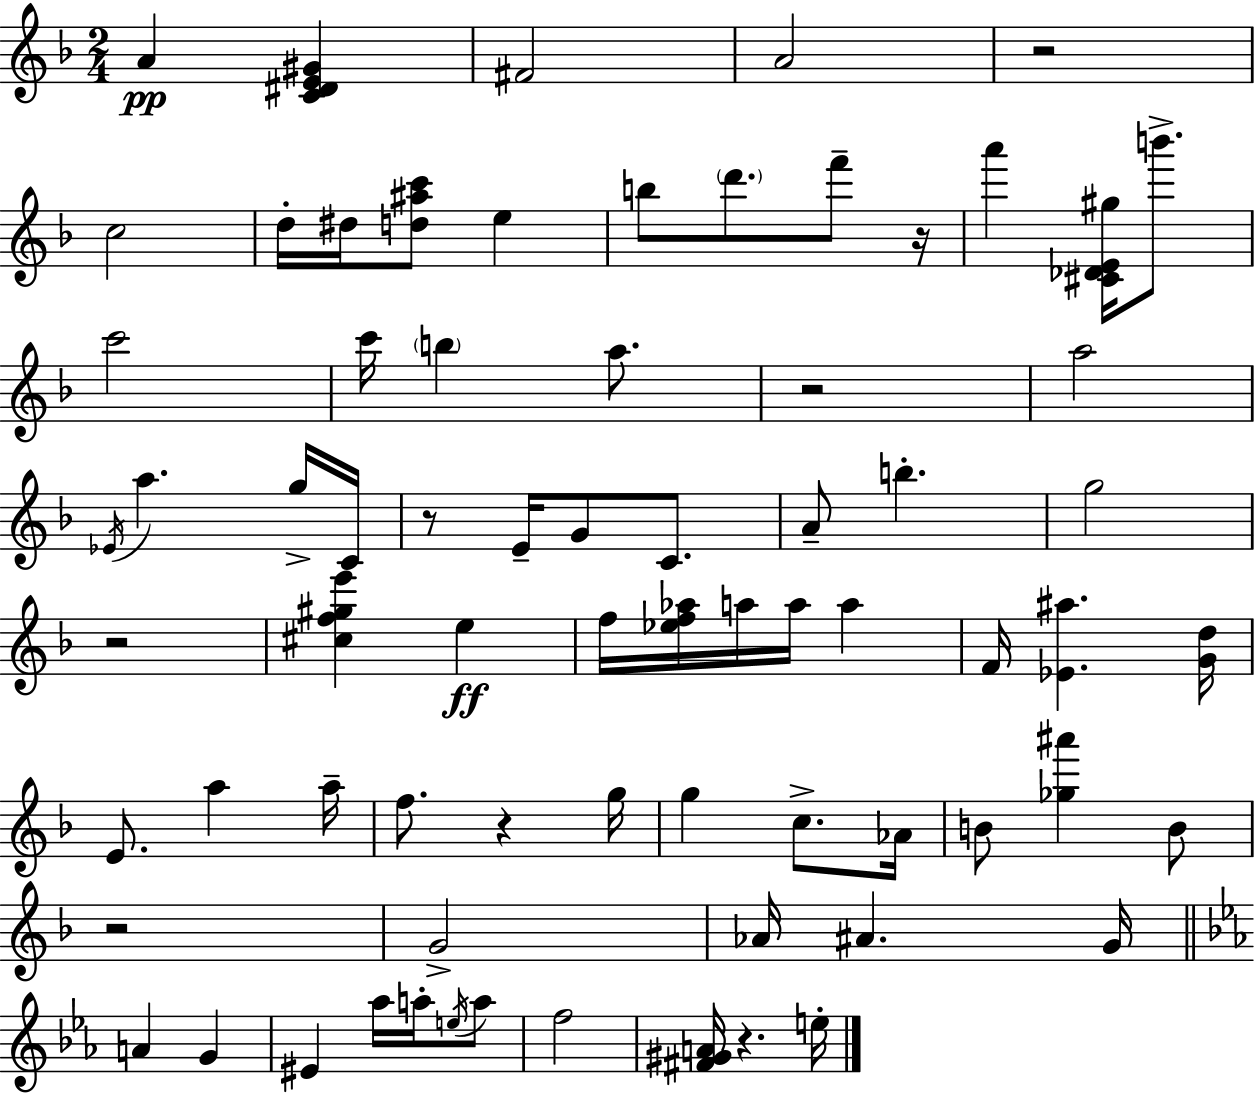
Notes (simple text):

A4/q [C4,D#4,E4,G#4]/q F#4/h A4/h R/h C5/h D5/s D#5/s [D5,A#5,C6]/e E5/q B5/e D6/e. F6/e R/s A6/q [C#4,Db4,E4,G#5]/s B6/e. C6/h C6/s B5/q A5/e. R/h A5/h {Eb4/s} A5/q. G5/s C4/s R/e E4/s G4/e C4/e. A4/e B5/q. G5/h R/h [C#5,F5,G#5,E6]/q E5/q F5/s [Eb5,F5,Ab5]/s A5/s A5/s A5/q F4/s [Eb4,A#5]/q. [G4,D5]/s E4/e. A5/q A5/s F5/e. R/q G5/s G5/q C5/e. Ab4/s B4/e [Gb5,A#6]/q B4/e R/h G4/h Ab4/s A#4/q. G4/s A4/q G4/q E#4/q Ab5/s A5/s {E5/s} A5/e F5/h [F#4,G#4,A4]/s R/q. E5/s